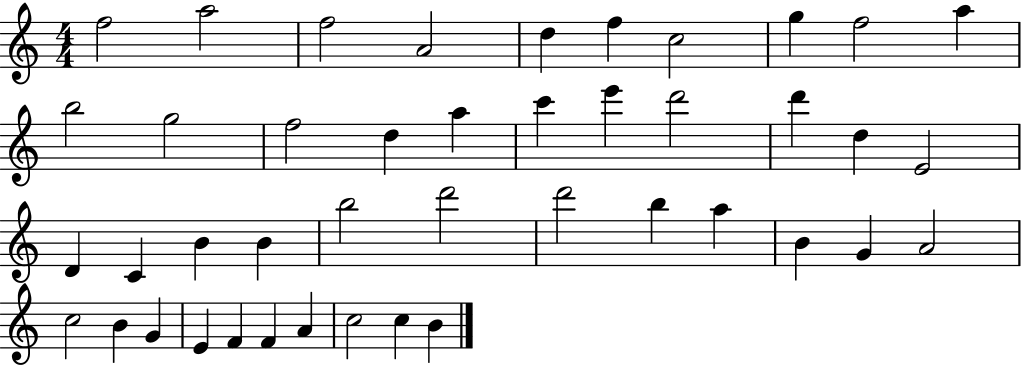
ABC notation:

X:1
T:
M:4/4
L:1/8
K:C
f4 a4 | f4 A4 | d2 f2 c4 | g2 f4 a2 |
b4 g4 | f4 d2 a2 | c'2 e'2 d'4 | d'2 d2 E4 |
D2 C2 B2 B2 | b4 d'4 | d'4 b2 a2 | B2 G2 A4 |
c4 B2 G2 | E2 F2 F2 A2 | c4 c2 B2 |]